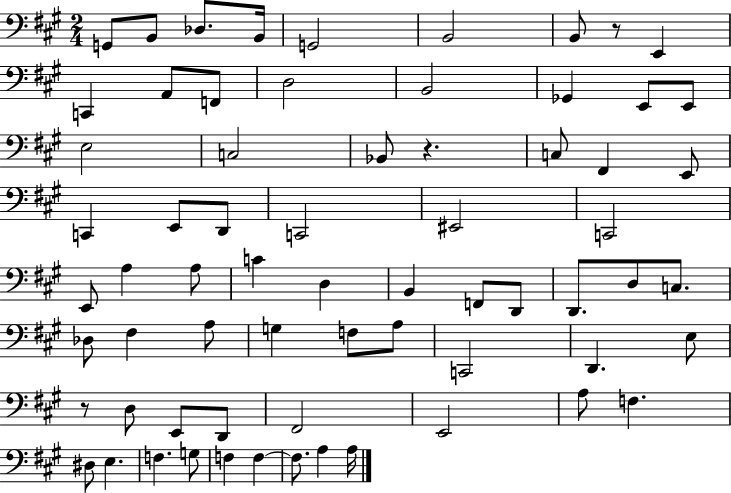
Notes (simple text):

G2/e B2/e Db3/e. B2/s G2/h B2/h B2/e R/e E2/q C2/q A2/e F2/e D3/h B2/h Gb2/q E2/e E2/e E3/h C3/h Bb2/e R/q. C3/e F#2/q E2/e C2/q E2/e D2/e C2/h E#2/h C2/h E2/e A3/q A3/e C4/q D3/q B2/q F2/e D2/e D2/e. D3/e C3/e. Db3/e F#3/q A3/e G3/q F3/e A3/e C2/h D2/q. E3/e R/e D3/e E2/e D2/e F#2/h E2/h A3/e F3/q. D#3/e E3/q. F3/q. G3/e F3/q F3/q F3/e. A3/q A3/s